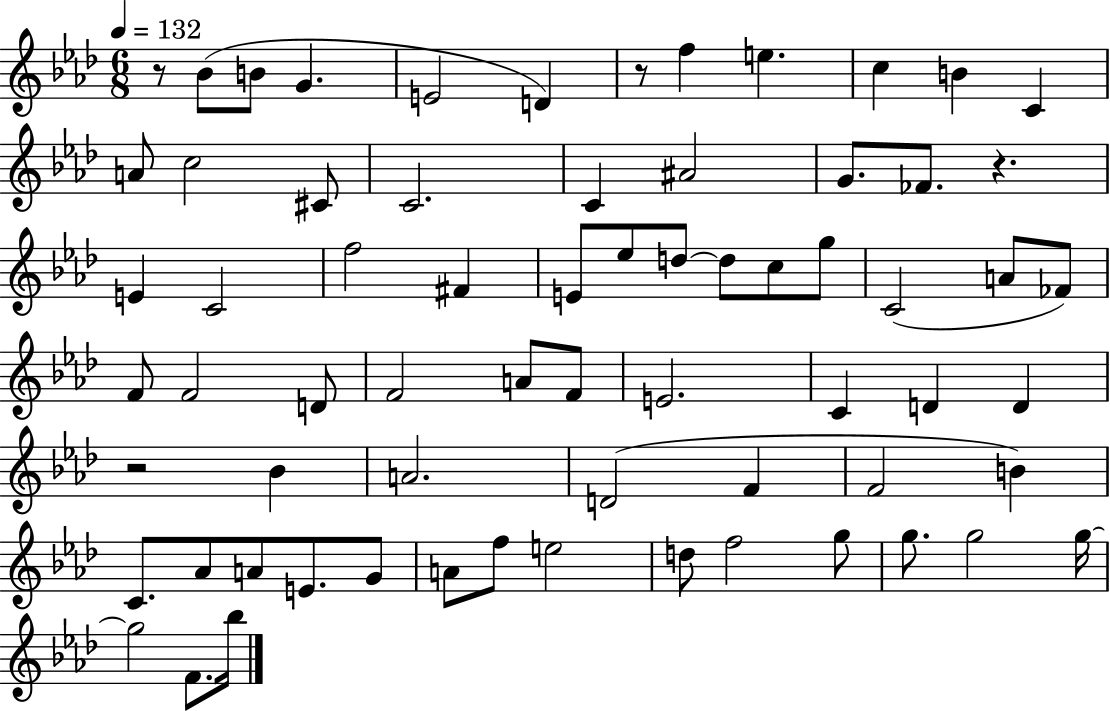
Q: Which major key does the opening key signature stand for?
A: Ab major